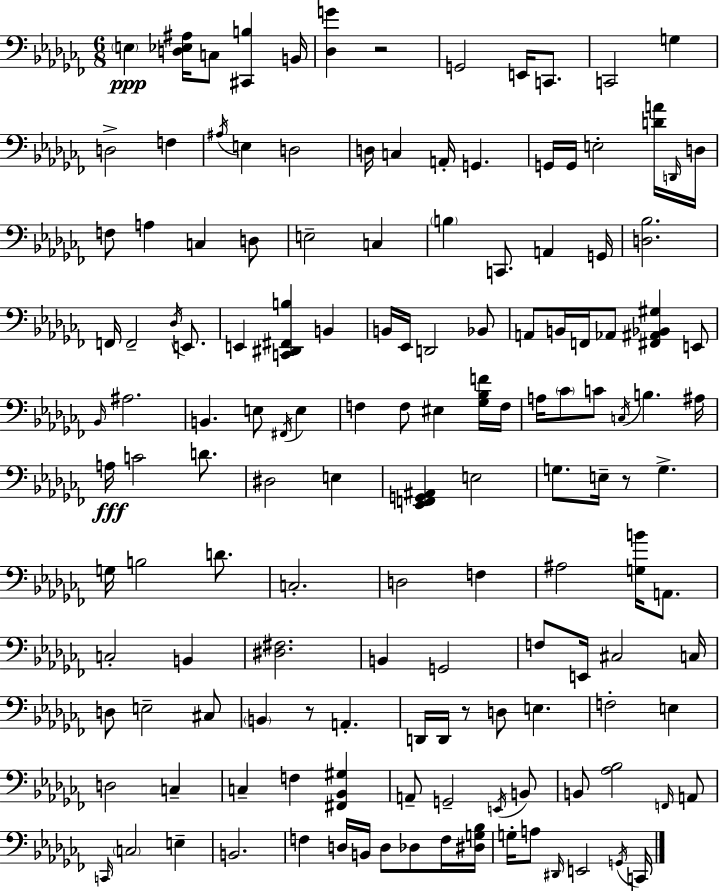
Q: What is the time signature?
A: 6/8